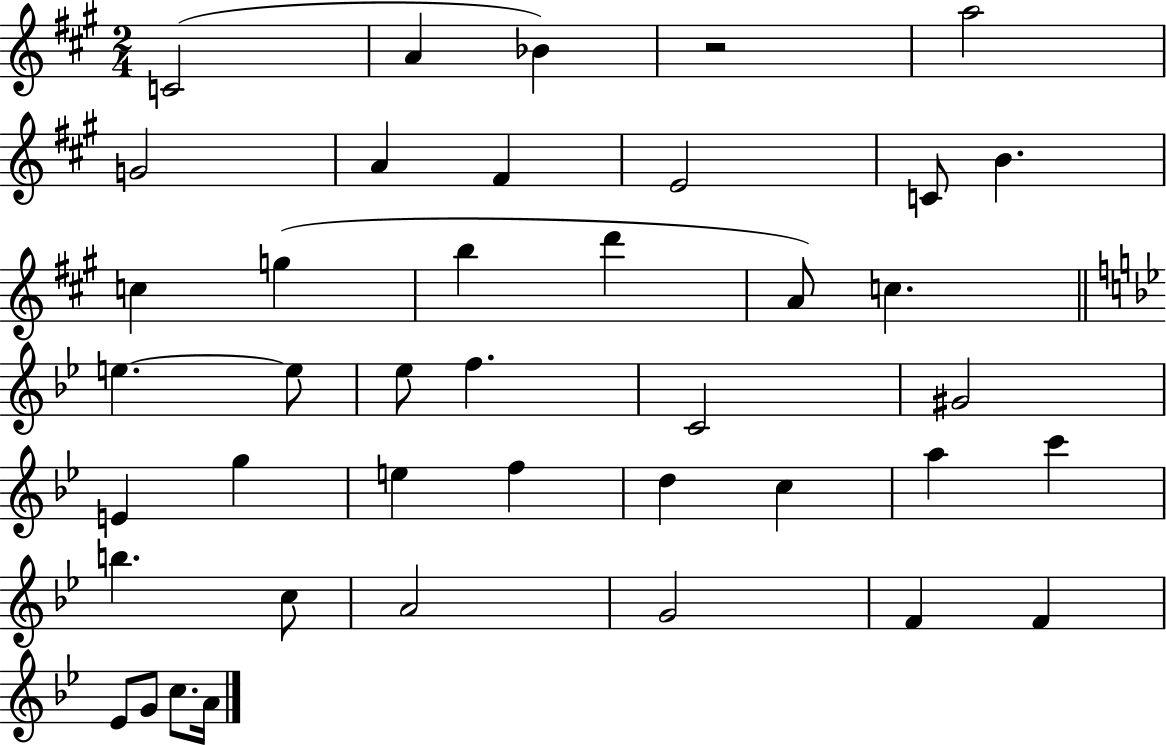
X:1
T:
M:2/4
L:1/8
K:A
(=C4 | A2 _B2) | z4 | a4 |
=G4 | A2 F2 | E4 | =C B3 |
=c2 (=g2 | b2 d'2 | A) =c3 ||
K:Gm
=e3- =e | e f3 | C4 | ^G4 |
=E2 g2 | =e2 f2 | d2 c2 | a2 c'2 |
=b3 c | A4 | G4 | F2 F2 |
E G c3/2 A/2 |]